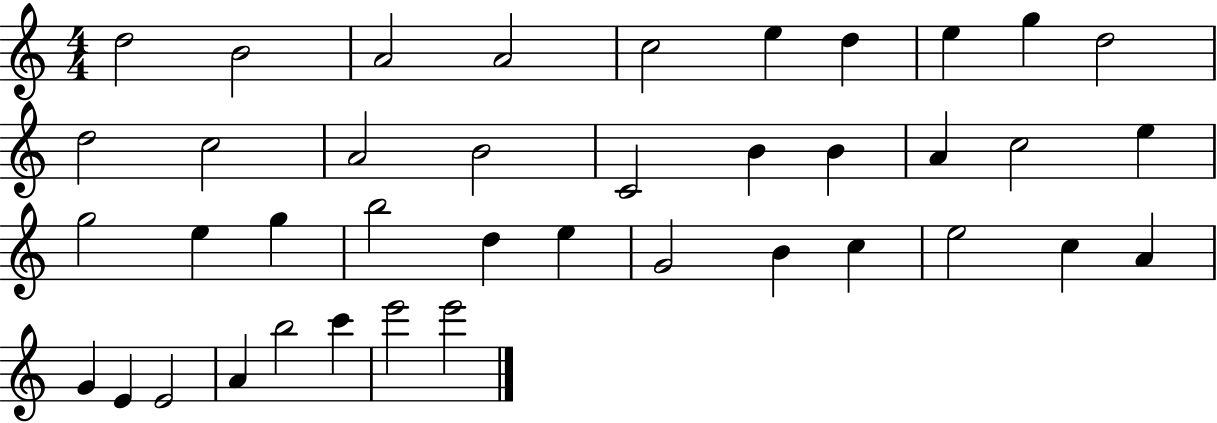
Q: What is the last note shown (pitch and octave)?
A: E6